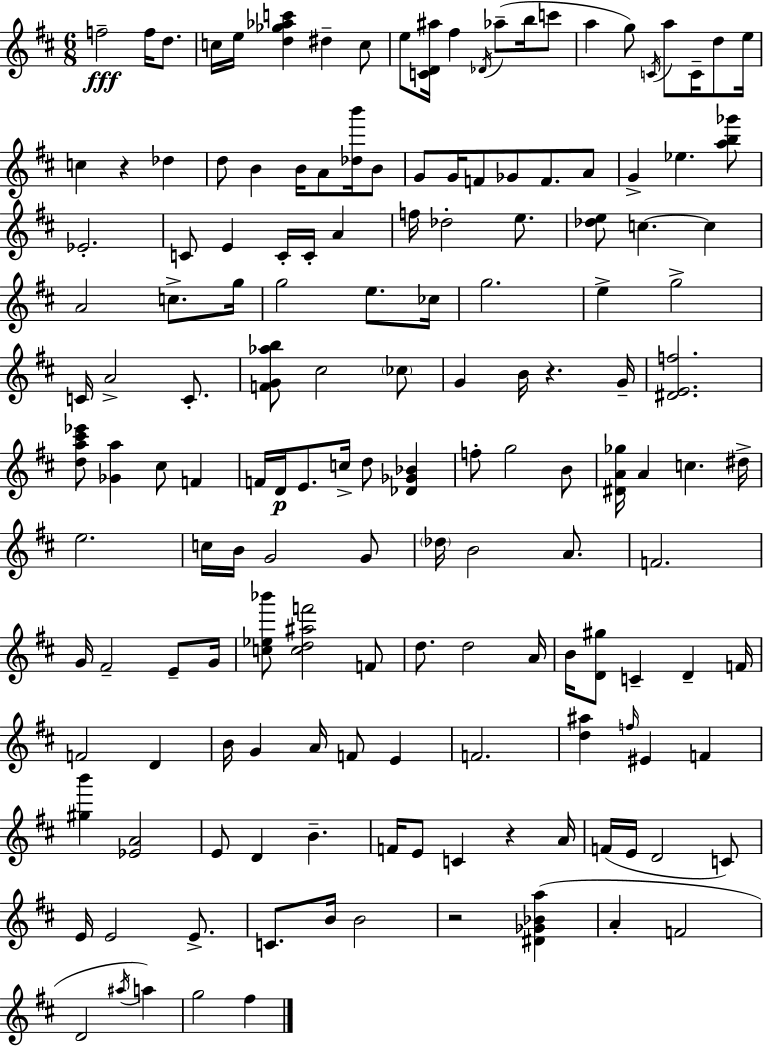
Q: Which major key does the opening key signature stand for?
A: D major